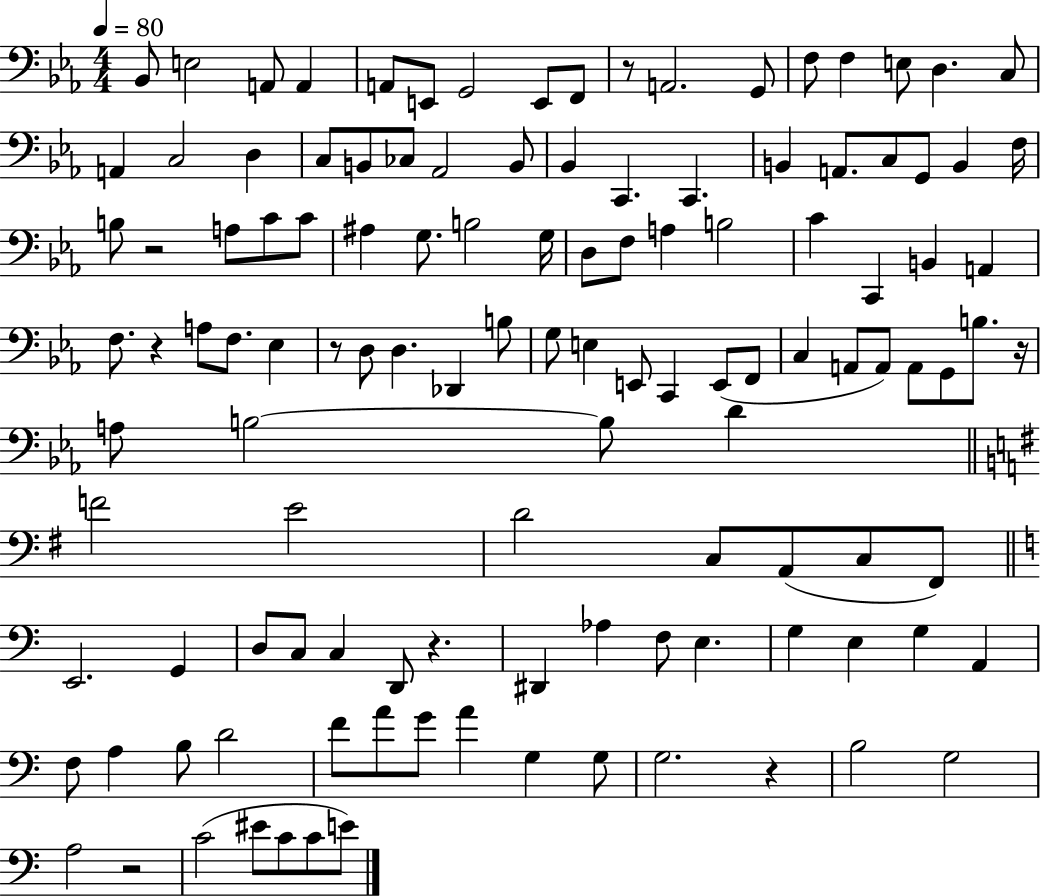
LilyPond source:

{
  \clef bass
  \numericTimeSignature
  \time 4/4
  \key ees \major
  \tempo 4 = 80
  bes,8 e2 a,8 a,4 | a,8 e,8 g,2 e,8 f,8 | r8 a,2. g,8 | f8 f4 e8 d4. c8 | \break a,4 c2 d4 | c8 b,8 ces8 aes,2 b,8 | bes,4 c,4. c,4. | b,4 a,8. c8 g,8 b,4 f16 | \break b8 r2 a8 c'8 c'8 | ais4 g8. b2 g16 | d8 f8 a4 b2 | c'4 c,4 b,4 a,4 | \break f8. r4 a8 f8. ees4 | r8 d8 d4. des,4 b8 | g8 e4 e,8 c,4 e,8( f,8 | c4 a,8 a,8) a,8 g,8 b8. r16 | \break a8 b2~ b8 d'4 | \bar "||" \break \key e \minor f'2 e'2 | d'2 c8 a,8( c8 fis,8) | \bar "||" \break \key c \major e,2. g,4 | d8 c8 c4 d,8 r4. | dis,4 aes4 f8 e4. | g4 e4 g4 a,4 | \break f8 a4 b8 d'2 | f'8 a'8 g'8 a'4 g4 g8 | g2. r4 | b2 g2 | \break a2 r2 | c'2( eis'8 c'8 c'8 e'8) | \bar "|."
}